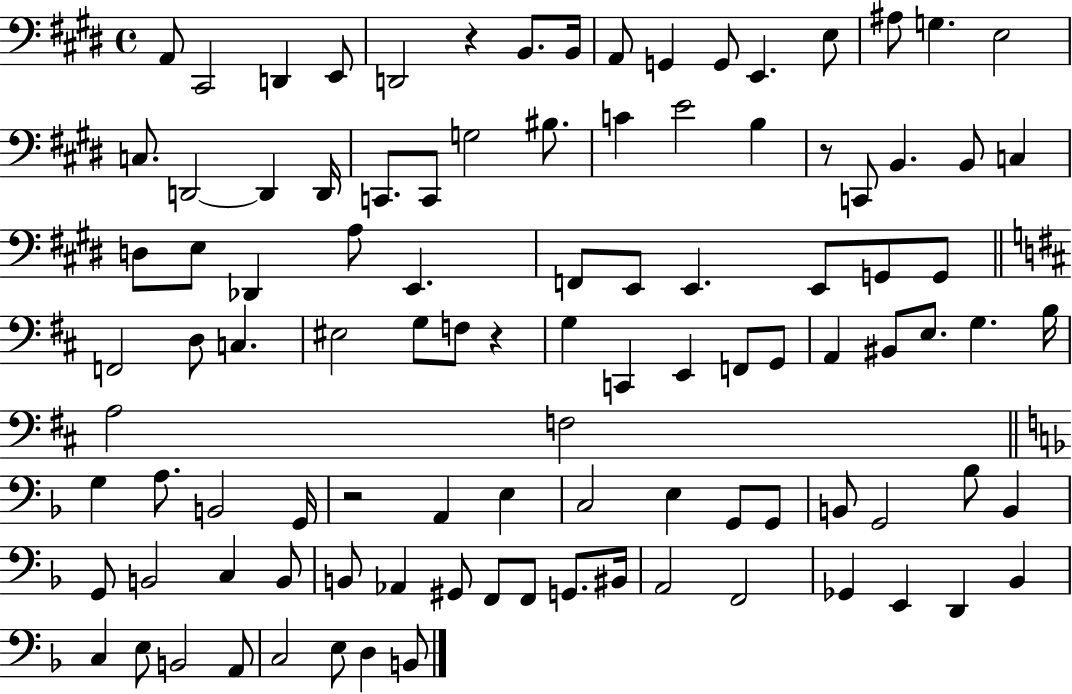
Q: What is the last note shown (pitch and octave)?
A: B2